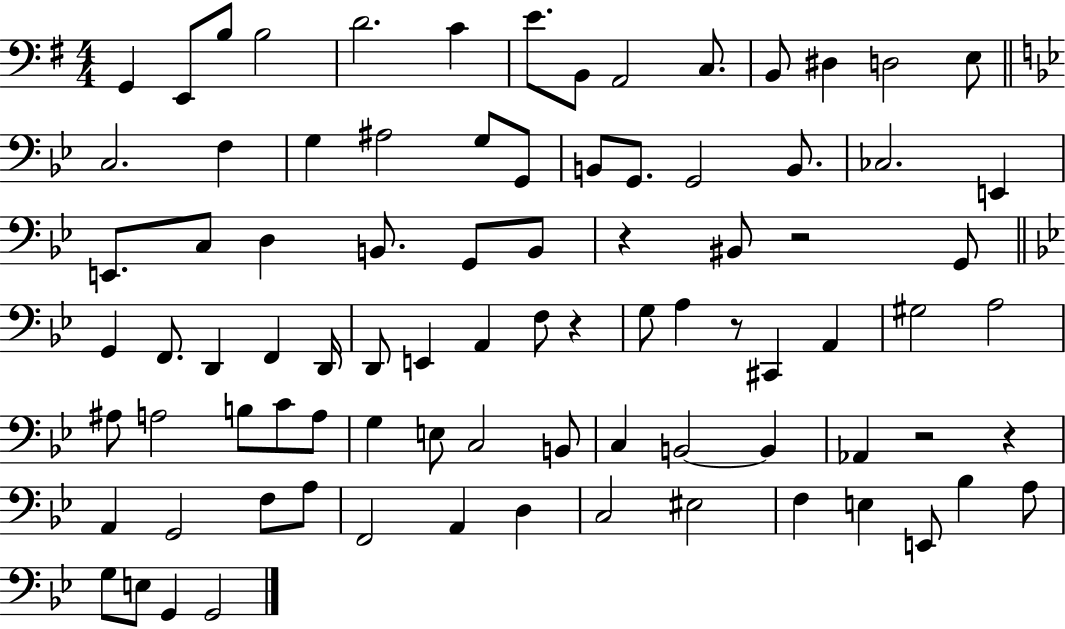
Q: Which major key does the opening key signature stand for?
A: G major